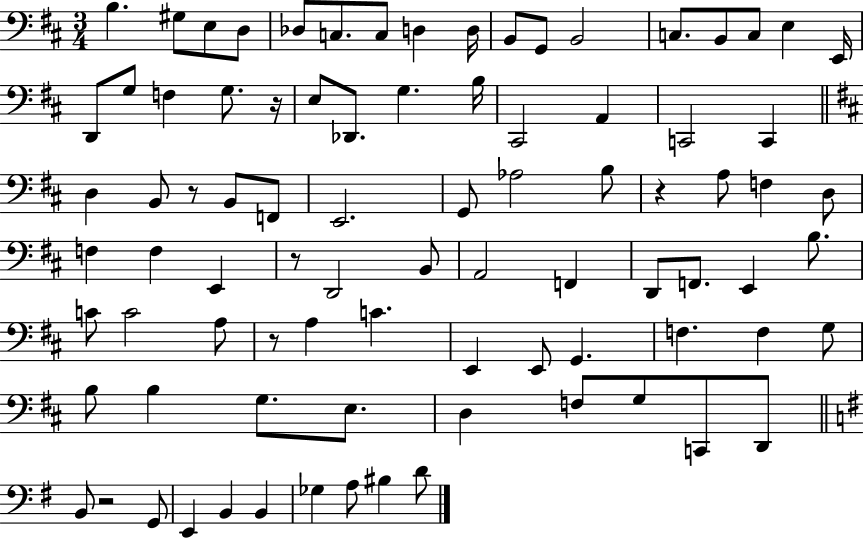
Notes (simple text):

B3/q. G#3/e E3/e D3/e Db3/e C3/e. C3/e D3/q D3/s B2/e G2/e B2/h C3/e. B2/e C3/e E3/q E2/s D2/e G3/e F3/q G3/e. R/s E3/e Db2/e. G3/q. B3/s C#2/h A2/q C2/h C2/q D3/q B2/e R/e B2/e F2/e E2/h. G2/e Ab3/h B3/e R/q A3/e F3/q D3/e F3/q F3/q E2/q R/e D2/h B2/e A2/h F2/q D2/e F2/e. E2/q B3/e. C4/e C4/h A3/e R/e A3/q C4/q. E2/q E2/e G2/q. F3/q. F3/q G3/e B3/e B3/q G3/e. E3/e. D3/q F3/e G3/e C2/e D2/e B2/e R/h G2/e E2/q B2/q B2/q Gb3/q A3/e B#3/q D4/e